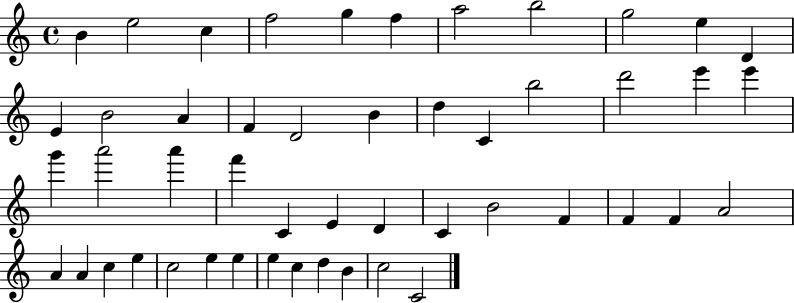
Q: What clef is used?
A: treble